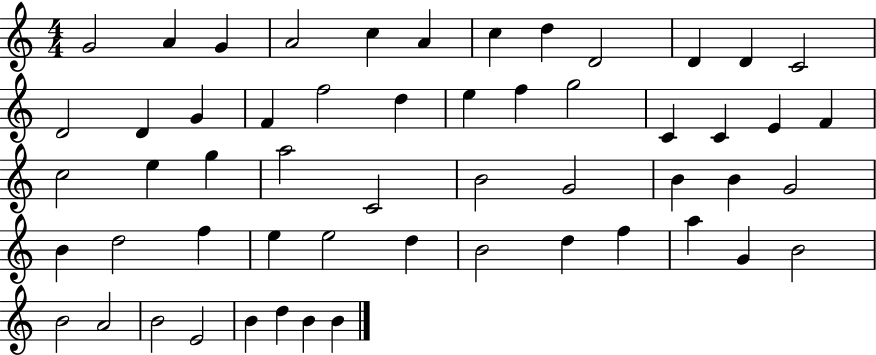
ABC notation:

X:1
T:
M:4/4
L:1/8
K:C
G4 A2 G2 | A4 c2 A2 | c2 d2 D4 | D2 D2 C4 |
D4 D2 G2 | F2 f4 d2 | e2 f2 g4 | C2 C2 E2 F2 |
c4 e2 g2 | a4 C4 | B4 G4 | B2 B2 G4 |
B2 d4 f2 | e2 e4 d2 | B4 d2 f2 | a2 G2 B4 |
B4 A4 | B4 E4 | B2 d2 B2 B2 |]